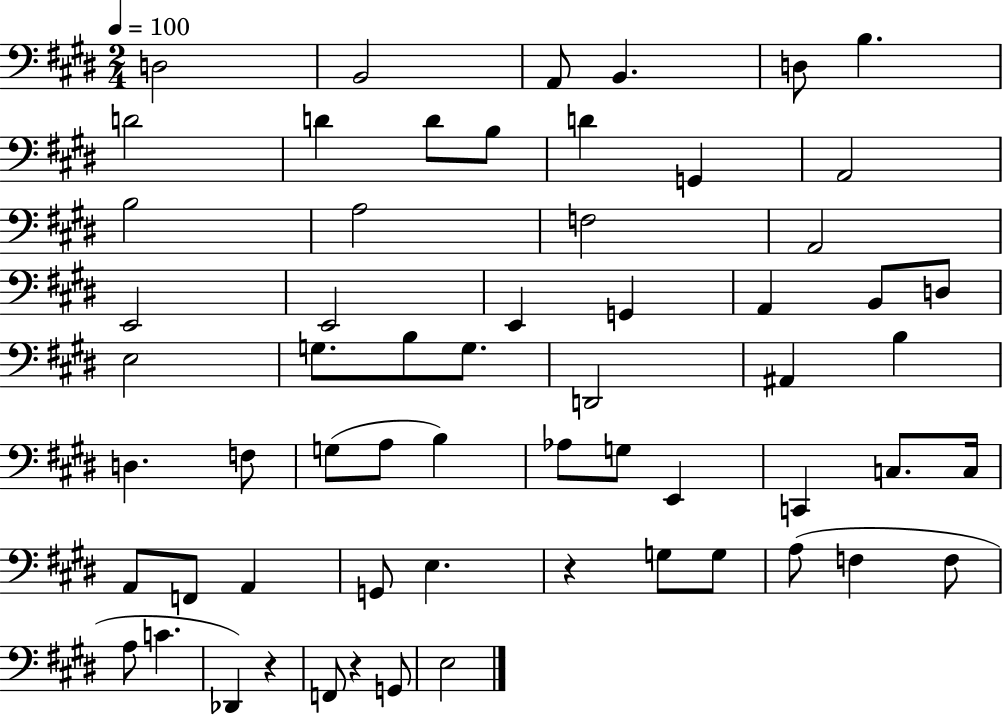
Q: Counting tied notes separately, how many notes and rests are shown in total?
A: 61